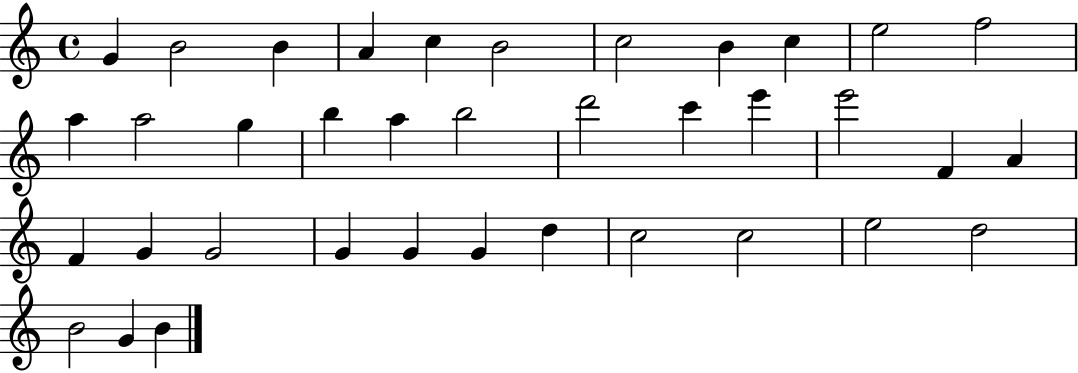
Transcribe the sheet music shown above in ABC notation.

X:1
T:
M:C
L:1/8
K:C
G2 B4 B2 | A2 c2 B4 | c4 B2 c2 | e4 f4 |
a2 a4 g2 | b2 a2 b4 | d'4 c'2 e'2 | e'4 F2 A2 |
F2 G2 G4 | G2 G2 G2 d2 | c4 c4 | e4 d4 |
B4 G2 B2 |]